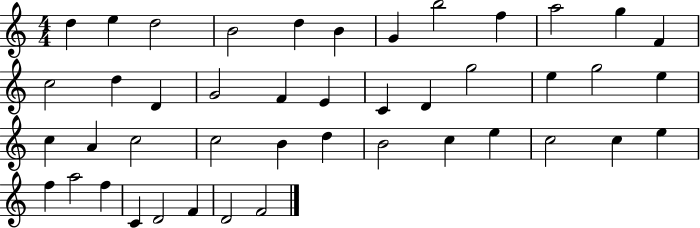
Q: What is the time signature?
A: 4/4